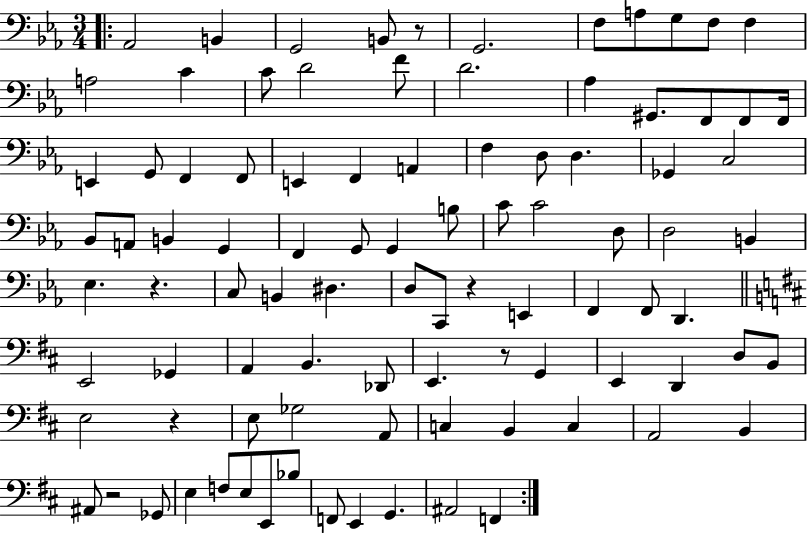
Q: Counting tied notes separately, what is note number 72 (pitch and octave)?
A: C3